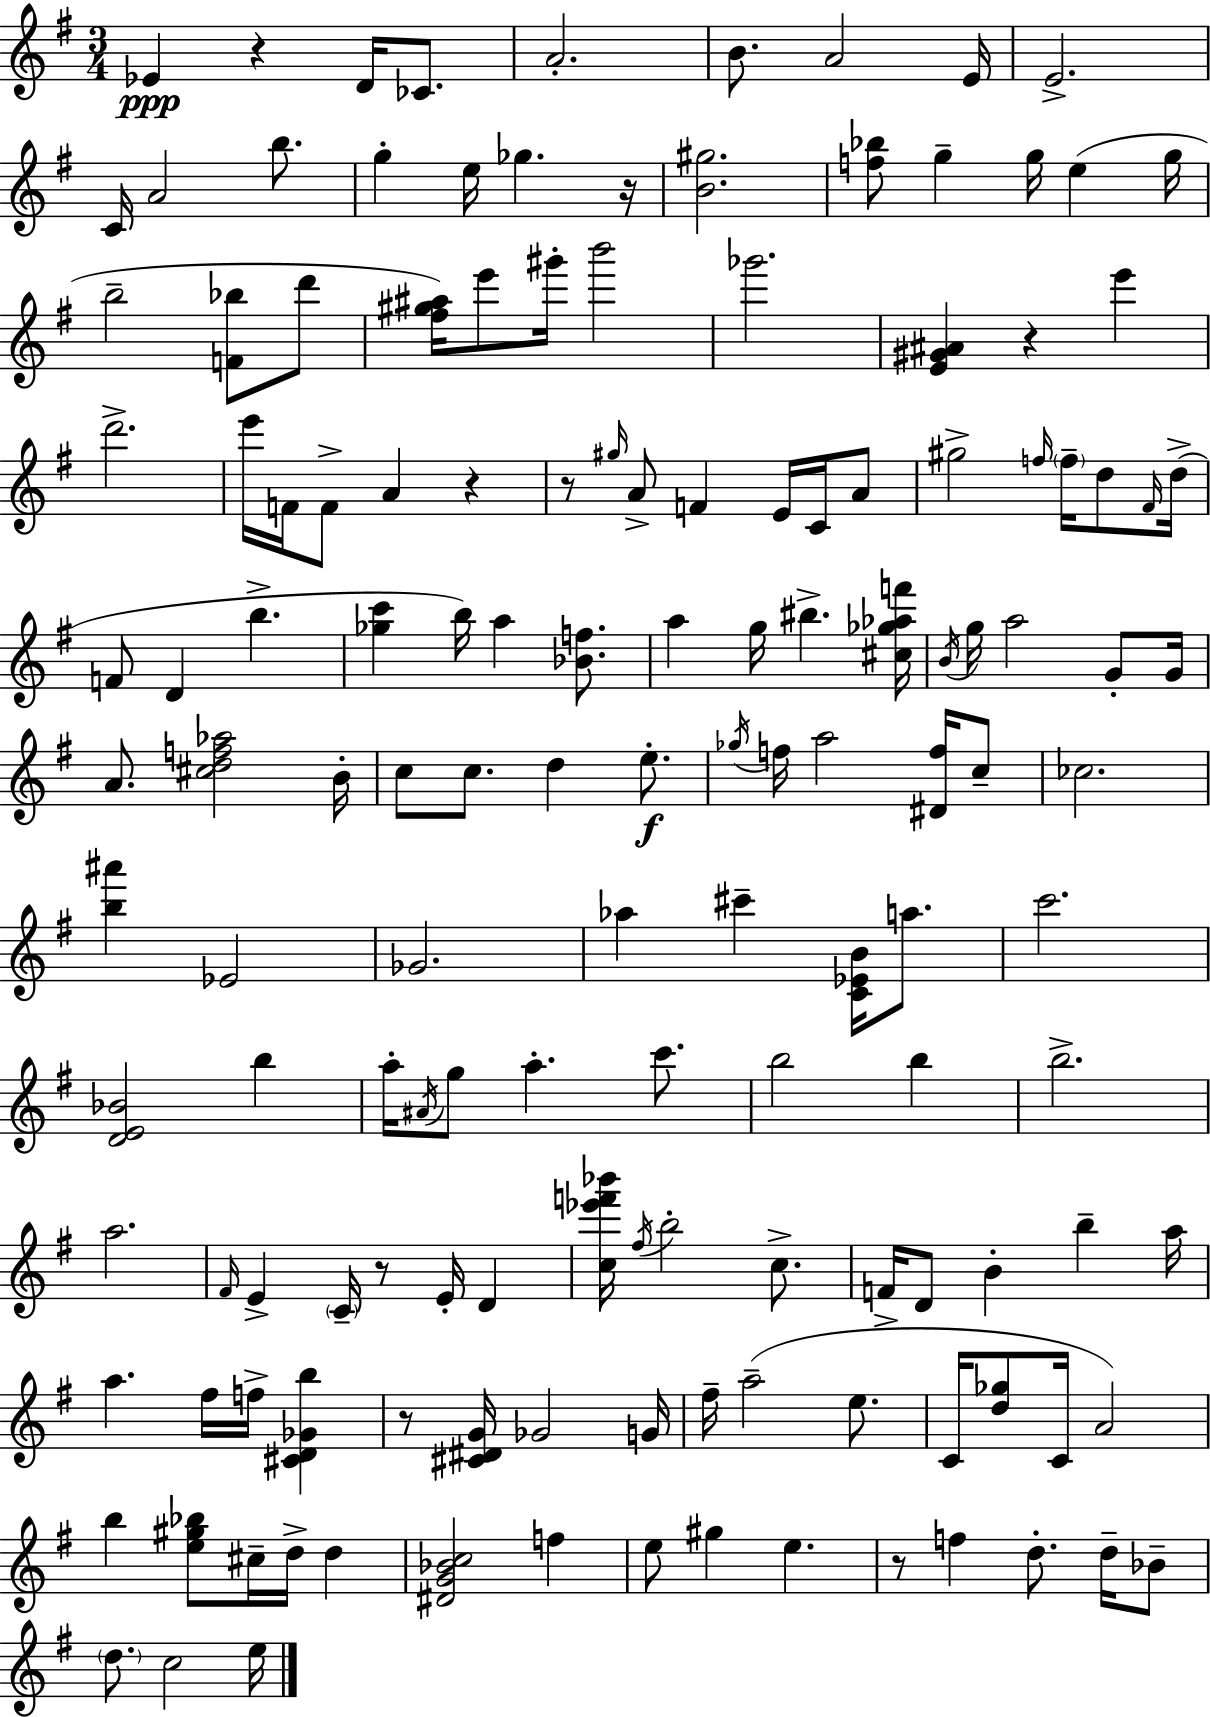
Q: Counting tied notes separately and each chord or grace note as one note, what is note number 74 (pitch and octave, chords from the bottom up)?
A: [D#4,F5]